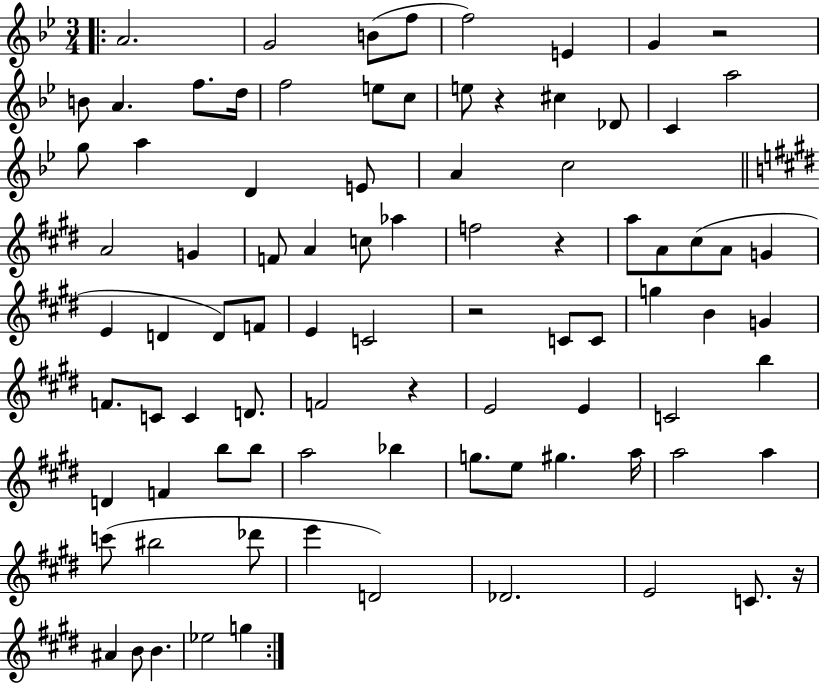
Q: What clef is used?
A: treble